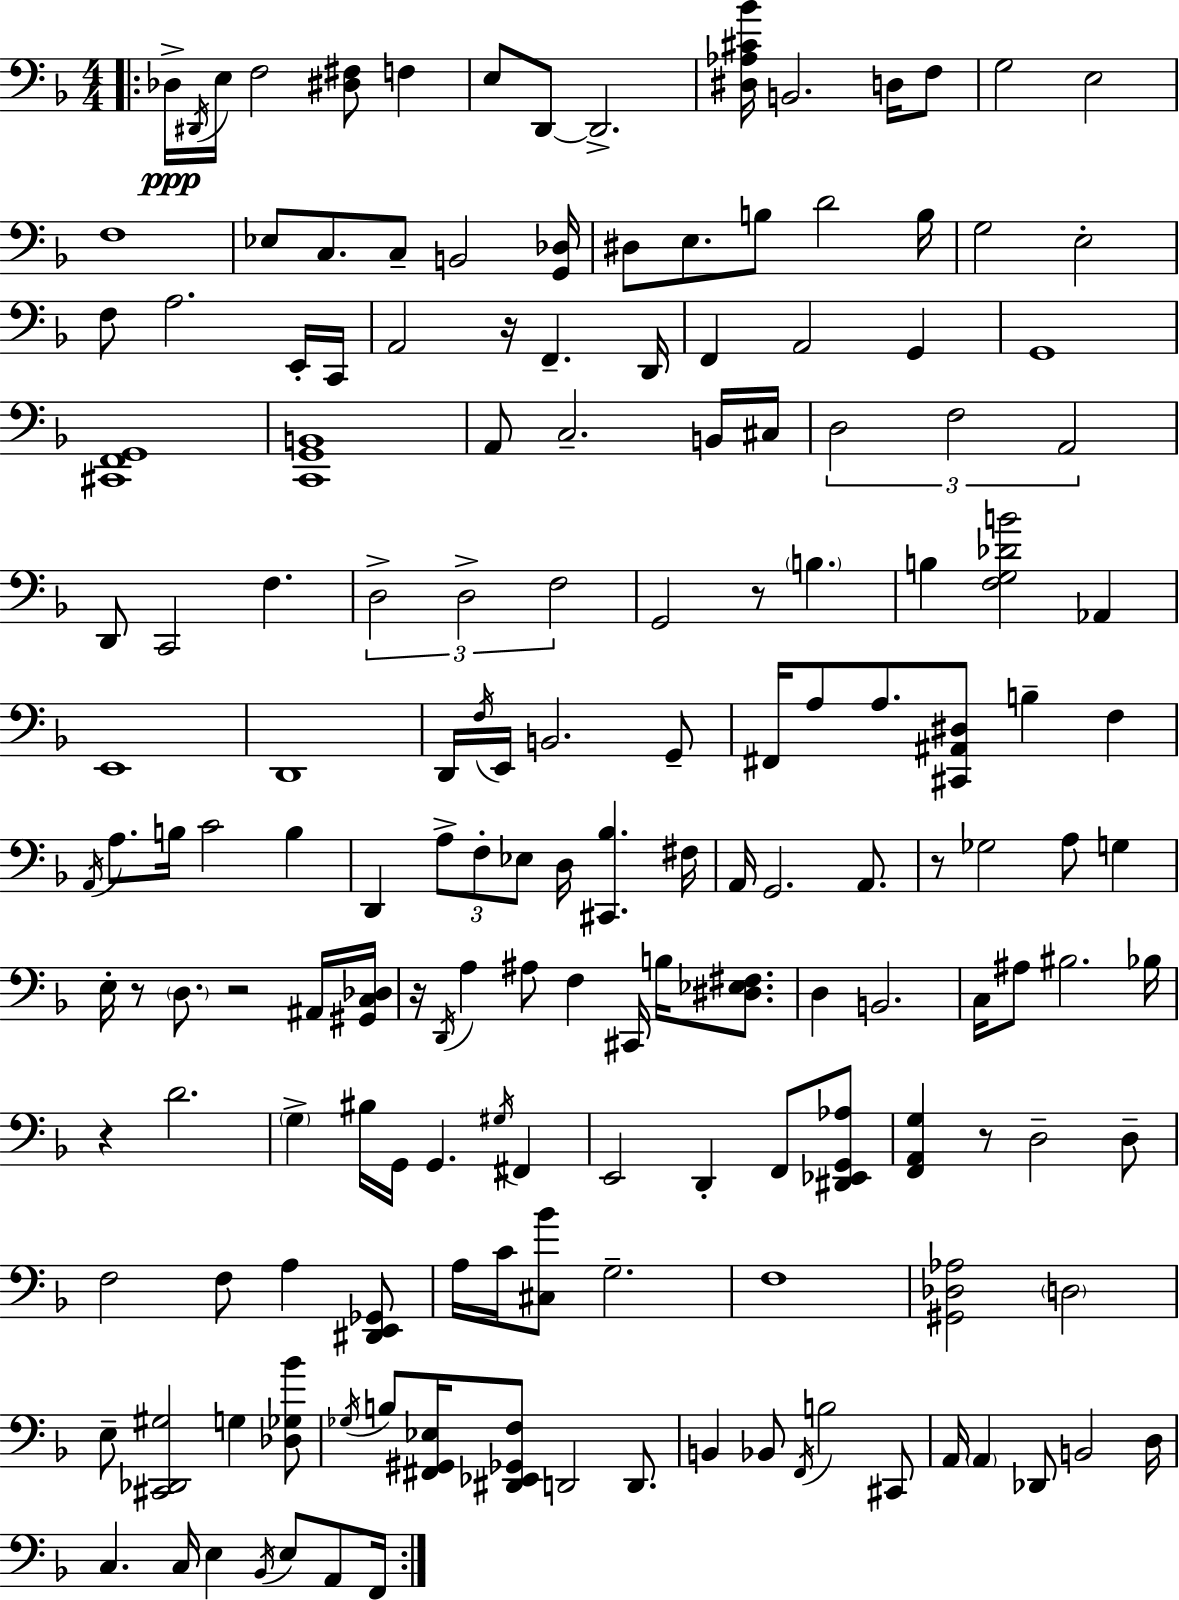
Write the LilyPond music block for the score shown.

{
  \clef bass
  \numericTimeSignature
  \time 4/4
  \key d \minor
  \repeat volta 2 { \bar ".|:" des16->\ppp \acciaccatura { dis,16 } e16 f2 <dis fis>8 f4 | e8 d,8~ d,2.-> | <dis aes cis' bes'>16 b,2. d16 f8 | g2 e2 | \break f1 | ees8 c8. c8-- b,2 <g, des>16 | dis8 e8. b8 d'2 b16 | g2 e2-. | \break f8 a2. e,16-. c,16 | a,2 r16 f,4.-- d,16 | f,4 a,2 g,4 | g,1 | \break <cis, f, g,>1 | <c, g, b,>1 | a,8 c2.-- b,16 cis16 | \tuplet 3/2 { d2 f2 a,2 } | \break d,8 c,2 f4. | \tuplet 3/2 { d2-> d2-> f2 } | g,2 r8 \parenthesize b4. | b4 <f g des' b'>2 aes,4 | \break e,1 | d,1 | d,16 \acciaccatura { f16 } e,16 b,2. g,8-- | fis,16 a8 a8. <cis, ais, dis>8 b4-- f4 | \break \acciaccatura { a,16 } a8. b16 c'2 b4 | d,4 \tuplet 3/2 { a8-> f8-. ees8 } d16 <cis, bes>4. fis16 | a,16 g,2. a,8. | r8 ges2 a8 g4 | \break e16-. r8 \parenthesize d8. r2 ais,16 <gis, c des>16 | r16 \acciaccatura { d,16 } a4 ais8 f4 cis,16 b16 <dis ees fis>8. | d4 b,2. | c16 ais8 bis2. bes16 | \break r4 d'2. | \parenthesize g4-> bis16 g,16 g,4. \acciaccatura { gis16 } fis,4 | e,2 d,4-. f,8 <dis, ees, g, aes>8 | <f, a, g>4 r8 d2-- d8-- | \break f2 f8 a4 <dis, e, ges,>8 | a16 c'16 <cis bes'>8 g2.-- | f1 | <gis, des aes>2 \parenthesize d2 | \break e8-- <cis, des, gis>2 g4 <des ges bes'>8 | \acciaccatura { ges16 } b8 <fis, gis, ees>16 <dis, ees, ges, f>8 d,2 d,8. | b,4 bes,8 \acciaccatura { f,16 } b2 cis,8 | a,16 \parenthesize a,4 des,8 b,2 d16 | \break c4. c16 e4 \acciaccatura { bes,16 } e8 a,8 f,16 | }
}